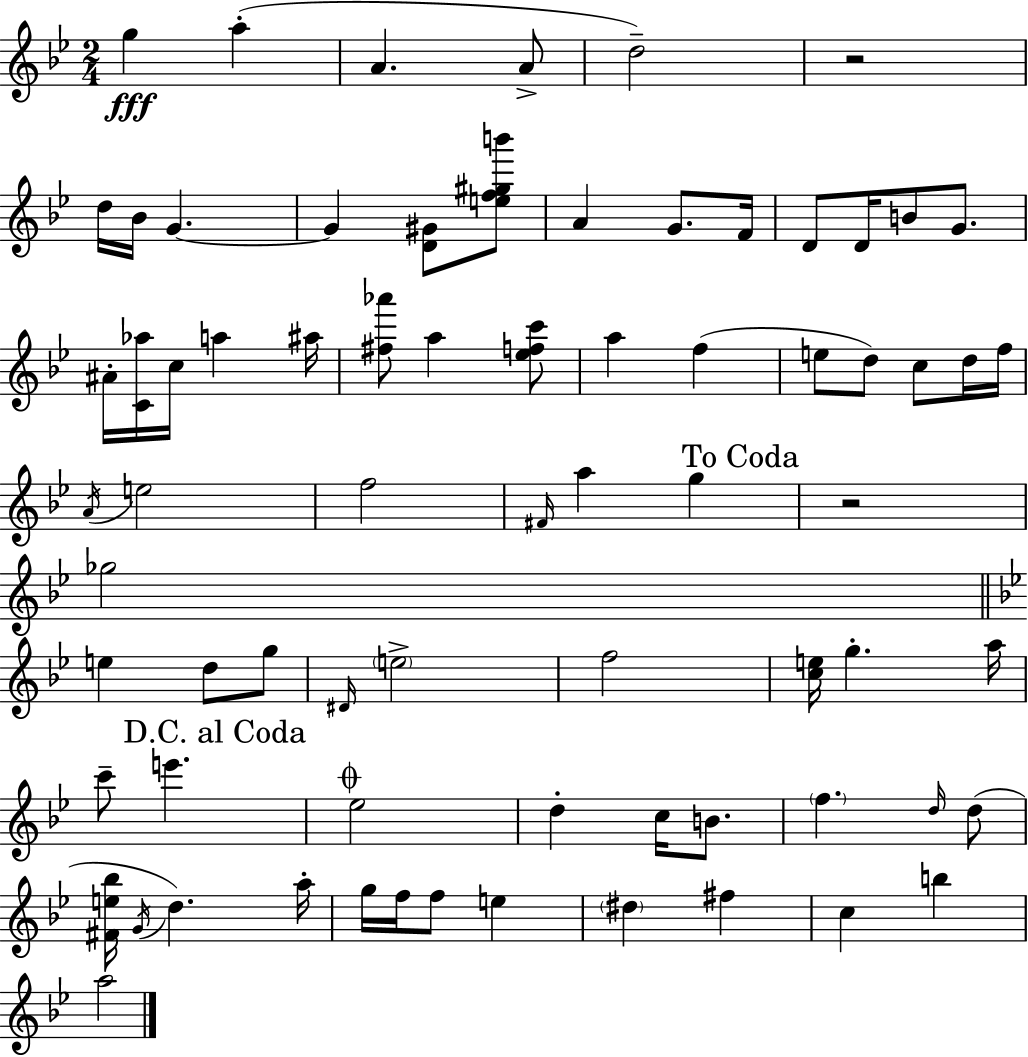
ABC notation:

X:1
T:
M:2/4
L:1/8
K:Gm
!fff!g2 (.a2 | A3 !accent!A | !tenuto!d4) | z4 |
d/2 B/2 G3- | G2 [D^G] [=ef^g=b'] | A2 G3/2 F/2 | D D/2 =B G3/2 |
.^A/2 [C_a]/2 c/2 =a2 ^a/2 | [^f_a'] =a2 [e=fc'] | a2 (f2 | =e d) c d/2 f/2 |
{/A/2} =e4 | f4 | {^F/2} a2 g2 "^To Coda"| z4 |
_g4 ||
K:Bb
=e2 d g | {^D/2} !accent!=e4 | f4 | [c=e]/2 .g3 a/2 |
!tenuto!c' =e'3 "^D.C. al Coda"| !coda!e4 | .d2 c/2 =B3/2 | f3 {d/2} (d |
[^F=eb]/2 {/G/2} d3) .a/2 | g/2 f/2 f =e2 | ^d2 ^f2 | c2 =b2 |
a4 |]